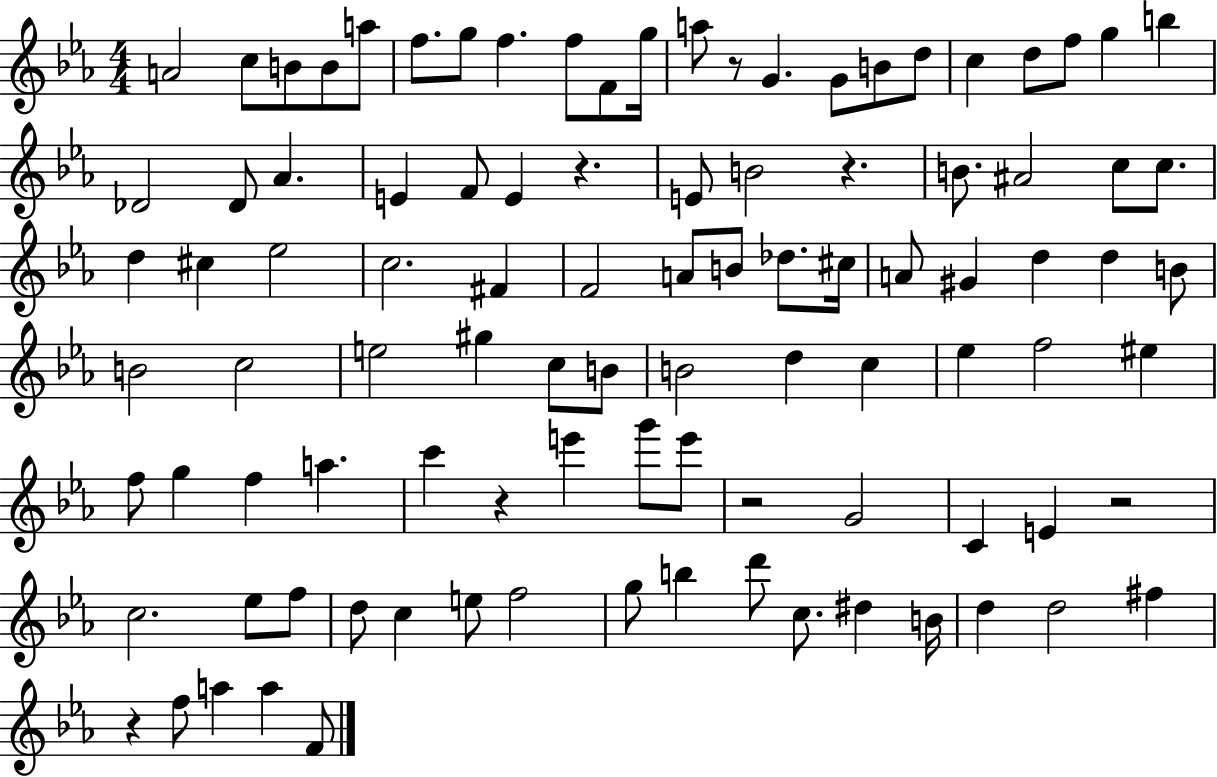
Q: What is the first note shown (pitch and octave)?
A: A4